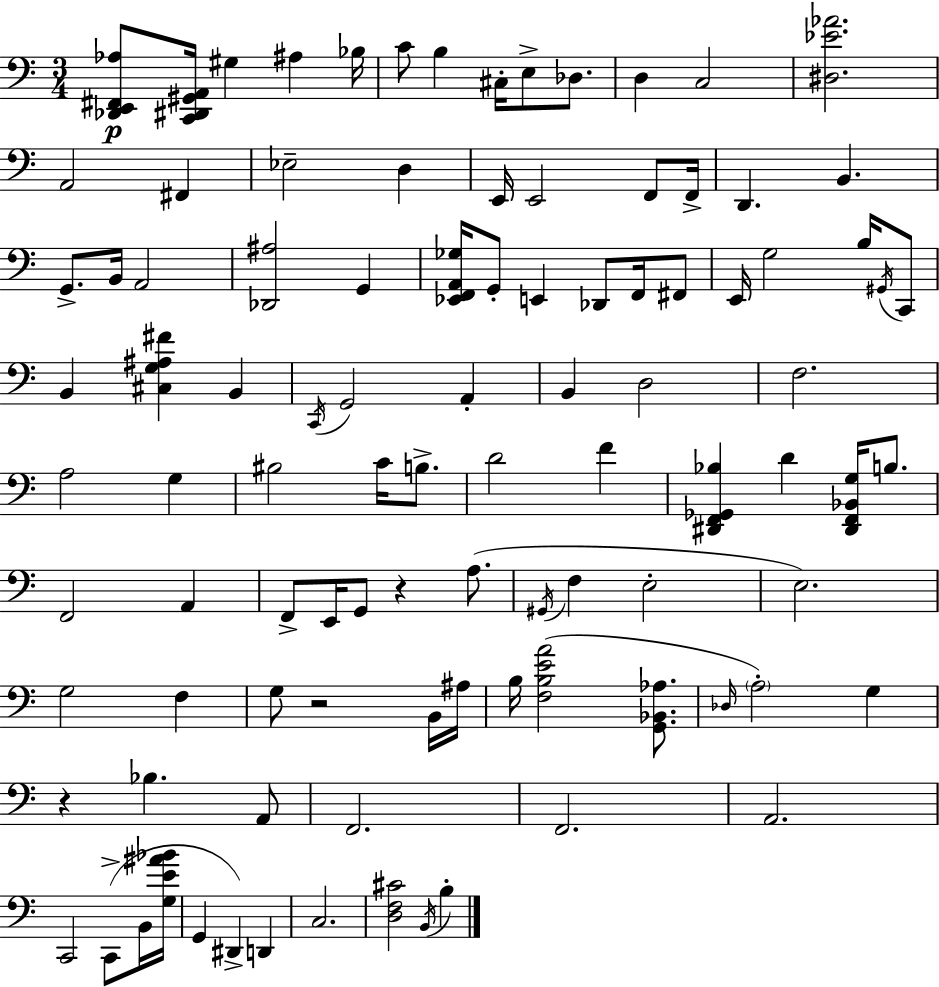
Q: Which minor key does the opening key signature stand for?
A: A minor